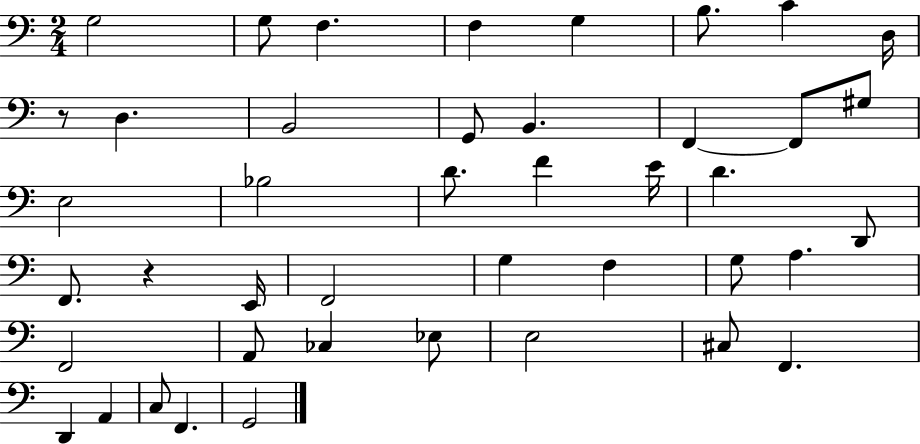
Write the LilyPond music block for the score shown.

{
  \clef bass
  \numericTimeSignature
  \time 2/4
  \key c \major
  g2 | g8 f4. | f4 g4 | b8. c'4 d16 | \break r8 d4. | b,2 | g,8 b,4. | f,4~ f,8 gis8 | \break e2 | bes2 | d'8. f'4 e'16 | d'4. d,8 | \break f,8. r4 e,16 | f,2 | g4 f4 | g8 a4. | \break f,2 | a,8 ces4 ees8 | e2 | cis8 f,4. | \break d,4 a,4 | c8 f,4. | g,2 | \bar "|."
}